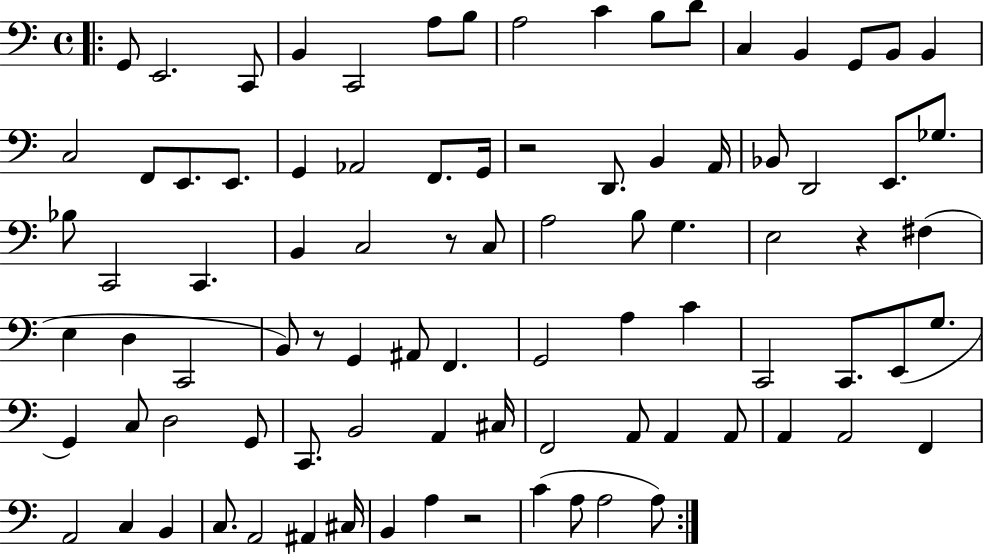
G2/e E2/h. C2/e B2/q C2/h A3/e B3/e A3/h C4/q B3/e D4/e C3/q B2/q G2/e B2/e B2/q C3/h F2/e E2/e. E2/e. G2/q Ab2/h F2/e. G2/s R/h D2/e. B2/q A2/s Bb2/e D2/h E2/e. Gb3/e. Bb3/e C2/h C2/q. B2/q C3/h R/e C3/e A3/h B3/e G3/q. E3/h R/q F#3/q E3/q D3/q C2/h B2/e R/e G2/q A#2/e F2/q. G2/h A3/q C4/q C2/h C2/e. E2/e G3/e. G2/q C3/e D3/h G2/e C2/e. B2/h A2/q C#3/s F2/h A2/e A2/q A2/e A2/q A2/h F2/q A2/h C3/q B2/q C3/e. A2/h A#2/q C#3/s B2/q A3/q R/h C4/q A3/e A3/h A3/e